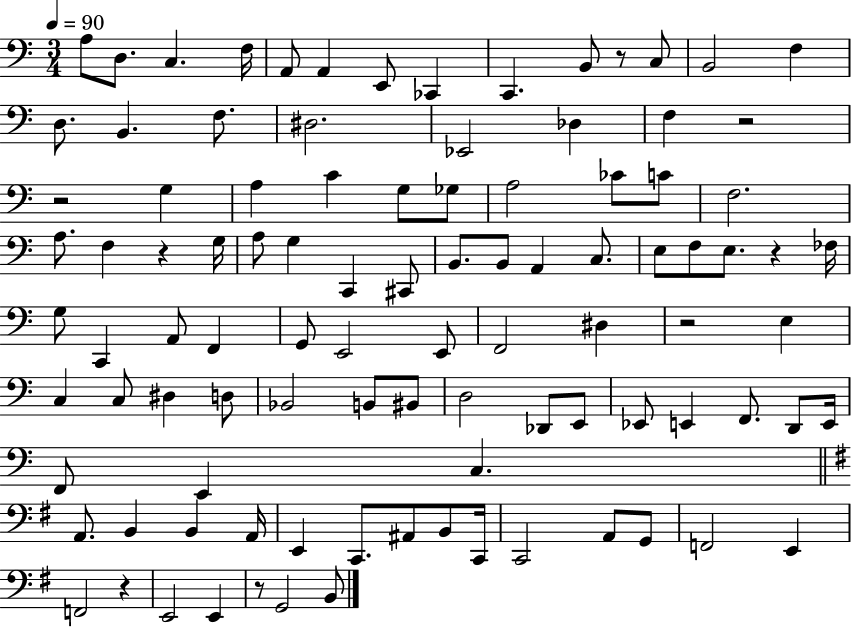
{
  \clef bass
  \numericTimeSignature
  \time 3/4
  \key c \major
  \tempo 4 = 90
  a8 d8. c4. f16 | a,8 a,4 e,8 ces,4 | c,4. b,8 r8 c8 | b,2 f4 | \break d8. b,4. f8. | dis2. | ees,2 des4 | f4 r2 | \break r2 g4 | a4 c'4 g8 ges8 | a2 ces'8 c'8 | f2. | \break a8. f4 r4 g16 | a8 g4 c,4 cis,8 | b,8. b,8 a,4 c8. | e8 f8 e8. r4 fes16 | \break g8 c,4 a,8 f,4 | g,8 e,2 e,8 | f,2 dis4 | r2 e4 | \break c4 c8 dis4 d8 | bes,2 b,8 bis,8 | d2 des,8 e,8 | ees,8 e,4 f,8. d,8 e,16 | \break f,8 e,4 c4. | \bar "||" \break \key g \major a,8. b,4 b,4 a,16 | e,4 c,8. ais,8 b,8 c,16 | c,2 a,8 g,8 | f,2 e,4 | \break f,2 r4 | e,2 e,4 | r8 g,2 b,8 | \bar "|."
}